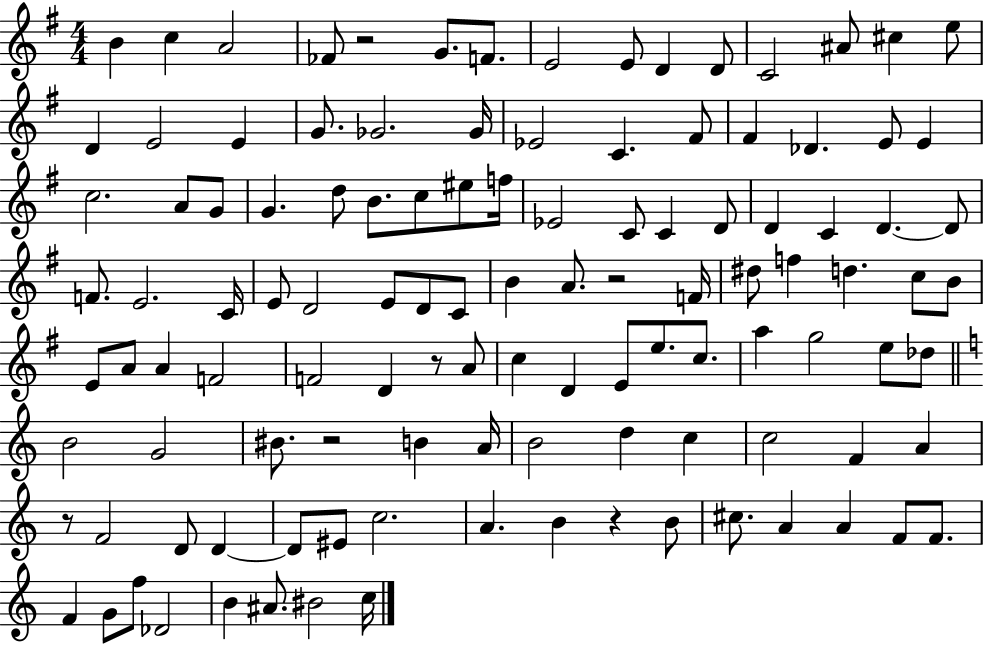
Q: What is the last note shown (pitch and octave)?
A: C5